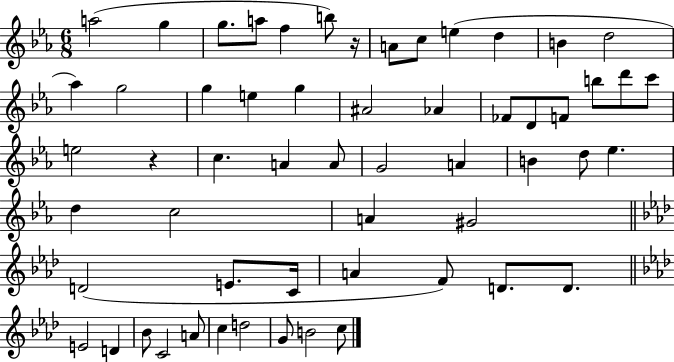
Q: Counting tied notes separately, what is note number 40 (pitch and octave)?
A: E4